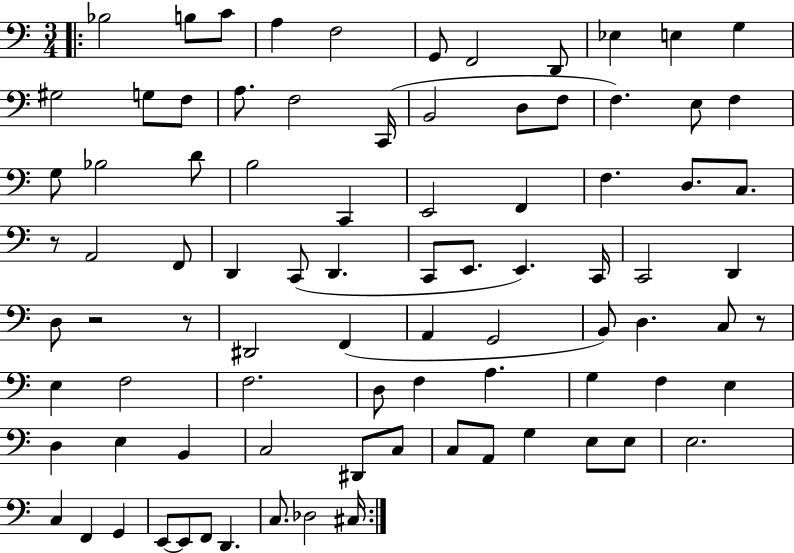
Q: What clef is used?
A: bass